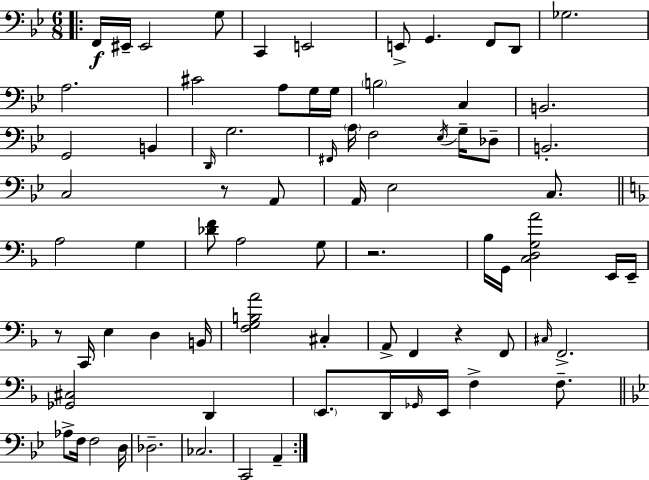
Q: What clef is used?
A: bass